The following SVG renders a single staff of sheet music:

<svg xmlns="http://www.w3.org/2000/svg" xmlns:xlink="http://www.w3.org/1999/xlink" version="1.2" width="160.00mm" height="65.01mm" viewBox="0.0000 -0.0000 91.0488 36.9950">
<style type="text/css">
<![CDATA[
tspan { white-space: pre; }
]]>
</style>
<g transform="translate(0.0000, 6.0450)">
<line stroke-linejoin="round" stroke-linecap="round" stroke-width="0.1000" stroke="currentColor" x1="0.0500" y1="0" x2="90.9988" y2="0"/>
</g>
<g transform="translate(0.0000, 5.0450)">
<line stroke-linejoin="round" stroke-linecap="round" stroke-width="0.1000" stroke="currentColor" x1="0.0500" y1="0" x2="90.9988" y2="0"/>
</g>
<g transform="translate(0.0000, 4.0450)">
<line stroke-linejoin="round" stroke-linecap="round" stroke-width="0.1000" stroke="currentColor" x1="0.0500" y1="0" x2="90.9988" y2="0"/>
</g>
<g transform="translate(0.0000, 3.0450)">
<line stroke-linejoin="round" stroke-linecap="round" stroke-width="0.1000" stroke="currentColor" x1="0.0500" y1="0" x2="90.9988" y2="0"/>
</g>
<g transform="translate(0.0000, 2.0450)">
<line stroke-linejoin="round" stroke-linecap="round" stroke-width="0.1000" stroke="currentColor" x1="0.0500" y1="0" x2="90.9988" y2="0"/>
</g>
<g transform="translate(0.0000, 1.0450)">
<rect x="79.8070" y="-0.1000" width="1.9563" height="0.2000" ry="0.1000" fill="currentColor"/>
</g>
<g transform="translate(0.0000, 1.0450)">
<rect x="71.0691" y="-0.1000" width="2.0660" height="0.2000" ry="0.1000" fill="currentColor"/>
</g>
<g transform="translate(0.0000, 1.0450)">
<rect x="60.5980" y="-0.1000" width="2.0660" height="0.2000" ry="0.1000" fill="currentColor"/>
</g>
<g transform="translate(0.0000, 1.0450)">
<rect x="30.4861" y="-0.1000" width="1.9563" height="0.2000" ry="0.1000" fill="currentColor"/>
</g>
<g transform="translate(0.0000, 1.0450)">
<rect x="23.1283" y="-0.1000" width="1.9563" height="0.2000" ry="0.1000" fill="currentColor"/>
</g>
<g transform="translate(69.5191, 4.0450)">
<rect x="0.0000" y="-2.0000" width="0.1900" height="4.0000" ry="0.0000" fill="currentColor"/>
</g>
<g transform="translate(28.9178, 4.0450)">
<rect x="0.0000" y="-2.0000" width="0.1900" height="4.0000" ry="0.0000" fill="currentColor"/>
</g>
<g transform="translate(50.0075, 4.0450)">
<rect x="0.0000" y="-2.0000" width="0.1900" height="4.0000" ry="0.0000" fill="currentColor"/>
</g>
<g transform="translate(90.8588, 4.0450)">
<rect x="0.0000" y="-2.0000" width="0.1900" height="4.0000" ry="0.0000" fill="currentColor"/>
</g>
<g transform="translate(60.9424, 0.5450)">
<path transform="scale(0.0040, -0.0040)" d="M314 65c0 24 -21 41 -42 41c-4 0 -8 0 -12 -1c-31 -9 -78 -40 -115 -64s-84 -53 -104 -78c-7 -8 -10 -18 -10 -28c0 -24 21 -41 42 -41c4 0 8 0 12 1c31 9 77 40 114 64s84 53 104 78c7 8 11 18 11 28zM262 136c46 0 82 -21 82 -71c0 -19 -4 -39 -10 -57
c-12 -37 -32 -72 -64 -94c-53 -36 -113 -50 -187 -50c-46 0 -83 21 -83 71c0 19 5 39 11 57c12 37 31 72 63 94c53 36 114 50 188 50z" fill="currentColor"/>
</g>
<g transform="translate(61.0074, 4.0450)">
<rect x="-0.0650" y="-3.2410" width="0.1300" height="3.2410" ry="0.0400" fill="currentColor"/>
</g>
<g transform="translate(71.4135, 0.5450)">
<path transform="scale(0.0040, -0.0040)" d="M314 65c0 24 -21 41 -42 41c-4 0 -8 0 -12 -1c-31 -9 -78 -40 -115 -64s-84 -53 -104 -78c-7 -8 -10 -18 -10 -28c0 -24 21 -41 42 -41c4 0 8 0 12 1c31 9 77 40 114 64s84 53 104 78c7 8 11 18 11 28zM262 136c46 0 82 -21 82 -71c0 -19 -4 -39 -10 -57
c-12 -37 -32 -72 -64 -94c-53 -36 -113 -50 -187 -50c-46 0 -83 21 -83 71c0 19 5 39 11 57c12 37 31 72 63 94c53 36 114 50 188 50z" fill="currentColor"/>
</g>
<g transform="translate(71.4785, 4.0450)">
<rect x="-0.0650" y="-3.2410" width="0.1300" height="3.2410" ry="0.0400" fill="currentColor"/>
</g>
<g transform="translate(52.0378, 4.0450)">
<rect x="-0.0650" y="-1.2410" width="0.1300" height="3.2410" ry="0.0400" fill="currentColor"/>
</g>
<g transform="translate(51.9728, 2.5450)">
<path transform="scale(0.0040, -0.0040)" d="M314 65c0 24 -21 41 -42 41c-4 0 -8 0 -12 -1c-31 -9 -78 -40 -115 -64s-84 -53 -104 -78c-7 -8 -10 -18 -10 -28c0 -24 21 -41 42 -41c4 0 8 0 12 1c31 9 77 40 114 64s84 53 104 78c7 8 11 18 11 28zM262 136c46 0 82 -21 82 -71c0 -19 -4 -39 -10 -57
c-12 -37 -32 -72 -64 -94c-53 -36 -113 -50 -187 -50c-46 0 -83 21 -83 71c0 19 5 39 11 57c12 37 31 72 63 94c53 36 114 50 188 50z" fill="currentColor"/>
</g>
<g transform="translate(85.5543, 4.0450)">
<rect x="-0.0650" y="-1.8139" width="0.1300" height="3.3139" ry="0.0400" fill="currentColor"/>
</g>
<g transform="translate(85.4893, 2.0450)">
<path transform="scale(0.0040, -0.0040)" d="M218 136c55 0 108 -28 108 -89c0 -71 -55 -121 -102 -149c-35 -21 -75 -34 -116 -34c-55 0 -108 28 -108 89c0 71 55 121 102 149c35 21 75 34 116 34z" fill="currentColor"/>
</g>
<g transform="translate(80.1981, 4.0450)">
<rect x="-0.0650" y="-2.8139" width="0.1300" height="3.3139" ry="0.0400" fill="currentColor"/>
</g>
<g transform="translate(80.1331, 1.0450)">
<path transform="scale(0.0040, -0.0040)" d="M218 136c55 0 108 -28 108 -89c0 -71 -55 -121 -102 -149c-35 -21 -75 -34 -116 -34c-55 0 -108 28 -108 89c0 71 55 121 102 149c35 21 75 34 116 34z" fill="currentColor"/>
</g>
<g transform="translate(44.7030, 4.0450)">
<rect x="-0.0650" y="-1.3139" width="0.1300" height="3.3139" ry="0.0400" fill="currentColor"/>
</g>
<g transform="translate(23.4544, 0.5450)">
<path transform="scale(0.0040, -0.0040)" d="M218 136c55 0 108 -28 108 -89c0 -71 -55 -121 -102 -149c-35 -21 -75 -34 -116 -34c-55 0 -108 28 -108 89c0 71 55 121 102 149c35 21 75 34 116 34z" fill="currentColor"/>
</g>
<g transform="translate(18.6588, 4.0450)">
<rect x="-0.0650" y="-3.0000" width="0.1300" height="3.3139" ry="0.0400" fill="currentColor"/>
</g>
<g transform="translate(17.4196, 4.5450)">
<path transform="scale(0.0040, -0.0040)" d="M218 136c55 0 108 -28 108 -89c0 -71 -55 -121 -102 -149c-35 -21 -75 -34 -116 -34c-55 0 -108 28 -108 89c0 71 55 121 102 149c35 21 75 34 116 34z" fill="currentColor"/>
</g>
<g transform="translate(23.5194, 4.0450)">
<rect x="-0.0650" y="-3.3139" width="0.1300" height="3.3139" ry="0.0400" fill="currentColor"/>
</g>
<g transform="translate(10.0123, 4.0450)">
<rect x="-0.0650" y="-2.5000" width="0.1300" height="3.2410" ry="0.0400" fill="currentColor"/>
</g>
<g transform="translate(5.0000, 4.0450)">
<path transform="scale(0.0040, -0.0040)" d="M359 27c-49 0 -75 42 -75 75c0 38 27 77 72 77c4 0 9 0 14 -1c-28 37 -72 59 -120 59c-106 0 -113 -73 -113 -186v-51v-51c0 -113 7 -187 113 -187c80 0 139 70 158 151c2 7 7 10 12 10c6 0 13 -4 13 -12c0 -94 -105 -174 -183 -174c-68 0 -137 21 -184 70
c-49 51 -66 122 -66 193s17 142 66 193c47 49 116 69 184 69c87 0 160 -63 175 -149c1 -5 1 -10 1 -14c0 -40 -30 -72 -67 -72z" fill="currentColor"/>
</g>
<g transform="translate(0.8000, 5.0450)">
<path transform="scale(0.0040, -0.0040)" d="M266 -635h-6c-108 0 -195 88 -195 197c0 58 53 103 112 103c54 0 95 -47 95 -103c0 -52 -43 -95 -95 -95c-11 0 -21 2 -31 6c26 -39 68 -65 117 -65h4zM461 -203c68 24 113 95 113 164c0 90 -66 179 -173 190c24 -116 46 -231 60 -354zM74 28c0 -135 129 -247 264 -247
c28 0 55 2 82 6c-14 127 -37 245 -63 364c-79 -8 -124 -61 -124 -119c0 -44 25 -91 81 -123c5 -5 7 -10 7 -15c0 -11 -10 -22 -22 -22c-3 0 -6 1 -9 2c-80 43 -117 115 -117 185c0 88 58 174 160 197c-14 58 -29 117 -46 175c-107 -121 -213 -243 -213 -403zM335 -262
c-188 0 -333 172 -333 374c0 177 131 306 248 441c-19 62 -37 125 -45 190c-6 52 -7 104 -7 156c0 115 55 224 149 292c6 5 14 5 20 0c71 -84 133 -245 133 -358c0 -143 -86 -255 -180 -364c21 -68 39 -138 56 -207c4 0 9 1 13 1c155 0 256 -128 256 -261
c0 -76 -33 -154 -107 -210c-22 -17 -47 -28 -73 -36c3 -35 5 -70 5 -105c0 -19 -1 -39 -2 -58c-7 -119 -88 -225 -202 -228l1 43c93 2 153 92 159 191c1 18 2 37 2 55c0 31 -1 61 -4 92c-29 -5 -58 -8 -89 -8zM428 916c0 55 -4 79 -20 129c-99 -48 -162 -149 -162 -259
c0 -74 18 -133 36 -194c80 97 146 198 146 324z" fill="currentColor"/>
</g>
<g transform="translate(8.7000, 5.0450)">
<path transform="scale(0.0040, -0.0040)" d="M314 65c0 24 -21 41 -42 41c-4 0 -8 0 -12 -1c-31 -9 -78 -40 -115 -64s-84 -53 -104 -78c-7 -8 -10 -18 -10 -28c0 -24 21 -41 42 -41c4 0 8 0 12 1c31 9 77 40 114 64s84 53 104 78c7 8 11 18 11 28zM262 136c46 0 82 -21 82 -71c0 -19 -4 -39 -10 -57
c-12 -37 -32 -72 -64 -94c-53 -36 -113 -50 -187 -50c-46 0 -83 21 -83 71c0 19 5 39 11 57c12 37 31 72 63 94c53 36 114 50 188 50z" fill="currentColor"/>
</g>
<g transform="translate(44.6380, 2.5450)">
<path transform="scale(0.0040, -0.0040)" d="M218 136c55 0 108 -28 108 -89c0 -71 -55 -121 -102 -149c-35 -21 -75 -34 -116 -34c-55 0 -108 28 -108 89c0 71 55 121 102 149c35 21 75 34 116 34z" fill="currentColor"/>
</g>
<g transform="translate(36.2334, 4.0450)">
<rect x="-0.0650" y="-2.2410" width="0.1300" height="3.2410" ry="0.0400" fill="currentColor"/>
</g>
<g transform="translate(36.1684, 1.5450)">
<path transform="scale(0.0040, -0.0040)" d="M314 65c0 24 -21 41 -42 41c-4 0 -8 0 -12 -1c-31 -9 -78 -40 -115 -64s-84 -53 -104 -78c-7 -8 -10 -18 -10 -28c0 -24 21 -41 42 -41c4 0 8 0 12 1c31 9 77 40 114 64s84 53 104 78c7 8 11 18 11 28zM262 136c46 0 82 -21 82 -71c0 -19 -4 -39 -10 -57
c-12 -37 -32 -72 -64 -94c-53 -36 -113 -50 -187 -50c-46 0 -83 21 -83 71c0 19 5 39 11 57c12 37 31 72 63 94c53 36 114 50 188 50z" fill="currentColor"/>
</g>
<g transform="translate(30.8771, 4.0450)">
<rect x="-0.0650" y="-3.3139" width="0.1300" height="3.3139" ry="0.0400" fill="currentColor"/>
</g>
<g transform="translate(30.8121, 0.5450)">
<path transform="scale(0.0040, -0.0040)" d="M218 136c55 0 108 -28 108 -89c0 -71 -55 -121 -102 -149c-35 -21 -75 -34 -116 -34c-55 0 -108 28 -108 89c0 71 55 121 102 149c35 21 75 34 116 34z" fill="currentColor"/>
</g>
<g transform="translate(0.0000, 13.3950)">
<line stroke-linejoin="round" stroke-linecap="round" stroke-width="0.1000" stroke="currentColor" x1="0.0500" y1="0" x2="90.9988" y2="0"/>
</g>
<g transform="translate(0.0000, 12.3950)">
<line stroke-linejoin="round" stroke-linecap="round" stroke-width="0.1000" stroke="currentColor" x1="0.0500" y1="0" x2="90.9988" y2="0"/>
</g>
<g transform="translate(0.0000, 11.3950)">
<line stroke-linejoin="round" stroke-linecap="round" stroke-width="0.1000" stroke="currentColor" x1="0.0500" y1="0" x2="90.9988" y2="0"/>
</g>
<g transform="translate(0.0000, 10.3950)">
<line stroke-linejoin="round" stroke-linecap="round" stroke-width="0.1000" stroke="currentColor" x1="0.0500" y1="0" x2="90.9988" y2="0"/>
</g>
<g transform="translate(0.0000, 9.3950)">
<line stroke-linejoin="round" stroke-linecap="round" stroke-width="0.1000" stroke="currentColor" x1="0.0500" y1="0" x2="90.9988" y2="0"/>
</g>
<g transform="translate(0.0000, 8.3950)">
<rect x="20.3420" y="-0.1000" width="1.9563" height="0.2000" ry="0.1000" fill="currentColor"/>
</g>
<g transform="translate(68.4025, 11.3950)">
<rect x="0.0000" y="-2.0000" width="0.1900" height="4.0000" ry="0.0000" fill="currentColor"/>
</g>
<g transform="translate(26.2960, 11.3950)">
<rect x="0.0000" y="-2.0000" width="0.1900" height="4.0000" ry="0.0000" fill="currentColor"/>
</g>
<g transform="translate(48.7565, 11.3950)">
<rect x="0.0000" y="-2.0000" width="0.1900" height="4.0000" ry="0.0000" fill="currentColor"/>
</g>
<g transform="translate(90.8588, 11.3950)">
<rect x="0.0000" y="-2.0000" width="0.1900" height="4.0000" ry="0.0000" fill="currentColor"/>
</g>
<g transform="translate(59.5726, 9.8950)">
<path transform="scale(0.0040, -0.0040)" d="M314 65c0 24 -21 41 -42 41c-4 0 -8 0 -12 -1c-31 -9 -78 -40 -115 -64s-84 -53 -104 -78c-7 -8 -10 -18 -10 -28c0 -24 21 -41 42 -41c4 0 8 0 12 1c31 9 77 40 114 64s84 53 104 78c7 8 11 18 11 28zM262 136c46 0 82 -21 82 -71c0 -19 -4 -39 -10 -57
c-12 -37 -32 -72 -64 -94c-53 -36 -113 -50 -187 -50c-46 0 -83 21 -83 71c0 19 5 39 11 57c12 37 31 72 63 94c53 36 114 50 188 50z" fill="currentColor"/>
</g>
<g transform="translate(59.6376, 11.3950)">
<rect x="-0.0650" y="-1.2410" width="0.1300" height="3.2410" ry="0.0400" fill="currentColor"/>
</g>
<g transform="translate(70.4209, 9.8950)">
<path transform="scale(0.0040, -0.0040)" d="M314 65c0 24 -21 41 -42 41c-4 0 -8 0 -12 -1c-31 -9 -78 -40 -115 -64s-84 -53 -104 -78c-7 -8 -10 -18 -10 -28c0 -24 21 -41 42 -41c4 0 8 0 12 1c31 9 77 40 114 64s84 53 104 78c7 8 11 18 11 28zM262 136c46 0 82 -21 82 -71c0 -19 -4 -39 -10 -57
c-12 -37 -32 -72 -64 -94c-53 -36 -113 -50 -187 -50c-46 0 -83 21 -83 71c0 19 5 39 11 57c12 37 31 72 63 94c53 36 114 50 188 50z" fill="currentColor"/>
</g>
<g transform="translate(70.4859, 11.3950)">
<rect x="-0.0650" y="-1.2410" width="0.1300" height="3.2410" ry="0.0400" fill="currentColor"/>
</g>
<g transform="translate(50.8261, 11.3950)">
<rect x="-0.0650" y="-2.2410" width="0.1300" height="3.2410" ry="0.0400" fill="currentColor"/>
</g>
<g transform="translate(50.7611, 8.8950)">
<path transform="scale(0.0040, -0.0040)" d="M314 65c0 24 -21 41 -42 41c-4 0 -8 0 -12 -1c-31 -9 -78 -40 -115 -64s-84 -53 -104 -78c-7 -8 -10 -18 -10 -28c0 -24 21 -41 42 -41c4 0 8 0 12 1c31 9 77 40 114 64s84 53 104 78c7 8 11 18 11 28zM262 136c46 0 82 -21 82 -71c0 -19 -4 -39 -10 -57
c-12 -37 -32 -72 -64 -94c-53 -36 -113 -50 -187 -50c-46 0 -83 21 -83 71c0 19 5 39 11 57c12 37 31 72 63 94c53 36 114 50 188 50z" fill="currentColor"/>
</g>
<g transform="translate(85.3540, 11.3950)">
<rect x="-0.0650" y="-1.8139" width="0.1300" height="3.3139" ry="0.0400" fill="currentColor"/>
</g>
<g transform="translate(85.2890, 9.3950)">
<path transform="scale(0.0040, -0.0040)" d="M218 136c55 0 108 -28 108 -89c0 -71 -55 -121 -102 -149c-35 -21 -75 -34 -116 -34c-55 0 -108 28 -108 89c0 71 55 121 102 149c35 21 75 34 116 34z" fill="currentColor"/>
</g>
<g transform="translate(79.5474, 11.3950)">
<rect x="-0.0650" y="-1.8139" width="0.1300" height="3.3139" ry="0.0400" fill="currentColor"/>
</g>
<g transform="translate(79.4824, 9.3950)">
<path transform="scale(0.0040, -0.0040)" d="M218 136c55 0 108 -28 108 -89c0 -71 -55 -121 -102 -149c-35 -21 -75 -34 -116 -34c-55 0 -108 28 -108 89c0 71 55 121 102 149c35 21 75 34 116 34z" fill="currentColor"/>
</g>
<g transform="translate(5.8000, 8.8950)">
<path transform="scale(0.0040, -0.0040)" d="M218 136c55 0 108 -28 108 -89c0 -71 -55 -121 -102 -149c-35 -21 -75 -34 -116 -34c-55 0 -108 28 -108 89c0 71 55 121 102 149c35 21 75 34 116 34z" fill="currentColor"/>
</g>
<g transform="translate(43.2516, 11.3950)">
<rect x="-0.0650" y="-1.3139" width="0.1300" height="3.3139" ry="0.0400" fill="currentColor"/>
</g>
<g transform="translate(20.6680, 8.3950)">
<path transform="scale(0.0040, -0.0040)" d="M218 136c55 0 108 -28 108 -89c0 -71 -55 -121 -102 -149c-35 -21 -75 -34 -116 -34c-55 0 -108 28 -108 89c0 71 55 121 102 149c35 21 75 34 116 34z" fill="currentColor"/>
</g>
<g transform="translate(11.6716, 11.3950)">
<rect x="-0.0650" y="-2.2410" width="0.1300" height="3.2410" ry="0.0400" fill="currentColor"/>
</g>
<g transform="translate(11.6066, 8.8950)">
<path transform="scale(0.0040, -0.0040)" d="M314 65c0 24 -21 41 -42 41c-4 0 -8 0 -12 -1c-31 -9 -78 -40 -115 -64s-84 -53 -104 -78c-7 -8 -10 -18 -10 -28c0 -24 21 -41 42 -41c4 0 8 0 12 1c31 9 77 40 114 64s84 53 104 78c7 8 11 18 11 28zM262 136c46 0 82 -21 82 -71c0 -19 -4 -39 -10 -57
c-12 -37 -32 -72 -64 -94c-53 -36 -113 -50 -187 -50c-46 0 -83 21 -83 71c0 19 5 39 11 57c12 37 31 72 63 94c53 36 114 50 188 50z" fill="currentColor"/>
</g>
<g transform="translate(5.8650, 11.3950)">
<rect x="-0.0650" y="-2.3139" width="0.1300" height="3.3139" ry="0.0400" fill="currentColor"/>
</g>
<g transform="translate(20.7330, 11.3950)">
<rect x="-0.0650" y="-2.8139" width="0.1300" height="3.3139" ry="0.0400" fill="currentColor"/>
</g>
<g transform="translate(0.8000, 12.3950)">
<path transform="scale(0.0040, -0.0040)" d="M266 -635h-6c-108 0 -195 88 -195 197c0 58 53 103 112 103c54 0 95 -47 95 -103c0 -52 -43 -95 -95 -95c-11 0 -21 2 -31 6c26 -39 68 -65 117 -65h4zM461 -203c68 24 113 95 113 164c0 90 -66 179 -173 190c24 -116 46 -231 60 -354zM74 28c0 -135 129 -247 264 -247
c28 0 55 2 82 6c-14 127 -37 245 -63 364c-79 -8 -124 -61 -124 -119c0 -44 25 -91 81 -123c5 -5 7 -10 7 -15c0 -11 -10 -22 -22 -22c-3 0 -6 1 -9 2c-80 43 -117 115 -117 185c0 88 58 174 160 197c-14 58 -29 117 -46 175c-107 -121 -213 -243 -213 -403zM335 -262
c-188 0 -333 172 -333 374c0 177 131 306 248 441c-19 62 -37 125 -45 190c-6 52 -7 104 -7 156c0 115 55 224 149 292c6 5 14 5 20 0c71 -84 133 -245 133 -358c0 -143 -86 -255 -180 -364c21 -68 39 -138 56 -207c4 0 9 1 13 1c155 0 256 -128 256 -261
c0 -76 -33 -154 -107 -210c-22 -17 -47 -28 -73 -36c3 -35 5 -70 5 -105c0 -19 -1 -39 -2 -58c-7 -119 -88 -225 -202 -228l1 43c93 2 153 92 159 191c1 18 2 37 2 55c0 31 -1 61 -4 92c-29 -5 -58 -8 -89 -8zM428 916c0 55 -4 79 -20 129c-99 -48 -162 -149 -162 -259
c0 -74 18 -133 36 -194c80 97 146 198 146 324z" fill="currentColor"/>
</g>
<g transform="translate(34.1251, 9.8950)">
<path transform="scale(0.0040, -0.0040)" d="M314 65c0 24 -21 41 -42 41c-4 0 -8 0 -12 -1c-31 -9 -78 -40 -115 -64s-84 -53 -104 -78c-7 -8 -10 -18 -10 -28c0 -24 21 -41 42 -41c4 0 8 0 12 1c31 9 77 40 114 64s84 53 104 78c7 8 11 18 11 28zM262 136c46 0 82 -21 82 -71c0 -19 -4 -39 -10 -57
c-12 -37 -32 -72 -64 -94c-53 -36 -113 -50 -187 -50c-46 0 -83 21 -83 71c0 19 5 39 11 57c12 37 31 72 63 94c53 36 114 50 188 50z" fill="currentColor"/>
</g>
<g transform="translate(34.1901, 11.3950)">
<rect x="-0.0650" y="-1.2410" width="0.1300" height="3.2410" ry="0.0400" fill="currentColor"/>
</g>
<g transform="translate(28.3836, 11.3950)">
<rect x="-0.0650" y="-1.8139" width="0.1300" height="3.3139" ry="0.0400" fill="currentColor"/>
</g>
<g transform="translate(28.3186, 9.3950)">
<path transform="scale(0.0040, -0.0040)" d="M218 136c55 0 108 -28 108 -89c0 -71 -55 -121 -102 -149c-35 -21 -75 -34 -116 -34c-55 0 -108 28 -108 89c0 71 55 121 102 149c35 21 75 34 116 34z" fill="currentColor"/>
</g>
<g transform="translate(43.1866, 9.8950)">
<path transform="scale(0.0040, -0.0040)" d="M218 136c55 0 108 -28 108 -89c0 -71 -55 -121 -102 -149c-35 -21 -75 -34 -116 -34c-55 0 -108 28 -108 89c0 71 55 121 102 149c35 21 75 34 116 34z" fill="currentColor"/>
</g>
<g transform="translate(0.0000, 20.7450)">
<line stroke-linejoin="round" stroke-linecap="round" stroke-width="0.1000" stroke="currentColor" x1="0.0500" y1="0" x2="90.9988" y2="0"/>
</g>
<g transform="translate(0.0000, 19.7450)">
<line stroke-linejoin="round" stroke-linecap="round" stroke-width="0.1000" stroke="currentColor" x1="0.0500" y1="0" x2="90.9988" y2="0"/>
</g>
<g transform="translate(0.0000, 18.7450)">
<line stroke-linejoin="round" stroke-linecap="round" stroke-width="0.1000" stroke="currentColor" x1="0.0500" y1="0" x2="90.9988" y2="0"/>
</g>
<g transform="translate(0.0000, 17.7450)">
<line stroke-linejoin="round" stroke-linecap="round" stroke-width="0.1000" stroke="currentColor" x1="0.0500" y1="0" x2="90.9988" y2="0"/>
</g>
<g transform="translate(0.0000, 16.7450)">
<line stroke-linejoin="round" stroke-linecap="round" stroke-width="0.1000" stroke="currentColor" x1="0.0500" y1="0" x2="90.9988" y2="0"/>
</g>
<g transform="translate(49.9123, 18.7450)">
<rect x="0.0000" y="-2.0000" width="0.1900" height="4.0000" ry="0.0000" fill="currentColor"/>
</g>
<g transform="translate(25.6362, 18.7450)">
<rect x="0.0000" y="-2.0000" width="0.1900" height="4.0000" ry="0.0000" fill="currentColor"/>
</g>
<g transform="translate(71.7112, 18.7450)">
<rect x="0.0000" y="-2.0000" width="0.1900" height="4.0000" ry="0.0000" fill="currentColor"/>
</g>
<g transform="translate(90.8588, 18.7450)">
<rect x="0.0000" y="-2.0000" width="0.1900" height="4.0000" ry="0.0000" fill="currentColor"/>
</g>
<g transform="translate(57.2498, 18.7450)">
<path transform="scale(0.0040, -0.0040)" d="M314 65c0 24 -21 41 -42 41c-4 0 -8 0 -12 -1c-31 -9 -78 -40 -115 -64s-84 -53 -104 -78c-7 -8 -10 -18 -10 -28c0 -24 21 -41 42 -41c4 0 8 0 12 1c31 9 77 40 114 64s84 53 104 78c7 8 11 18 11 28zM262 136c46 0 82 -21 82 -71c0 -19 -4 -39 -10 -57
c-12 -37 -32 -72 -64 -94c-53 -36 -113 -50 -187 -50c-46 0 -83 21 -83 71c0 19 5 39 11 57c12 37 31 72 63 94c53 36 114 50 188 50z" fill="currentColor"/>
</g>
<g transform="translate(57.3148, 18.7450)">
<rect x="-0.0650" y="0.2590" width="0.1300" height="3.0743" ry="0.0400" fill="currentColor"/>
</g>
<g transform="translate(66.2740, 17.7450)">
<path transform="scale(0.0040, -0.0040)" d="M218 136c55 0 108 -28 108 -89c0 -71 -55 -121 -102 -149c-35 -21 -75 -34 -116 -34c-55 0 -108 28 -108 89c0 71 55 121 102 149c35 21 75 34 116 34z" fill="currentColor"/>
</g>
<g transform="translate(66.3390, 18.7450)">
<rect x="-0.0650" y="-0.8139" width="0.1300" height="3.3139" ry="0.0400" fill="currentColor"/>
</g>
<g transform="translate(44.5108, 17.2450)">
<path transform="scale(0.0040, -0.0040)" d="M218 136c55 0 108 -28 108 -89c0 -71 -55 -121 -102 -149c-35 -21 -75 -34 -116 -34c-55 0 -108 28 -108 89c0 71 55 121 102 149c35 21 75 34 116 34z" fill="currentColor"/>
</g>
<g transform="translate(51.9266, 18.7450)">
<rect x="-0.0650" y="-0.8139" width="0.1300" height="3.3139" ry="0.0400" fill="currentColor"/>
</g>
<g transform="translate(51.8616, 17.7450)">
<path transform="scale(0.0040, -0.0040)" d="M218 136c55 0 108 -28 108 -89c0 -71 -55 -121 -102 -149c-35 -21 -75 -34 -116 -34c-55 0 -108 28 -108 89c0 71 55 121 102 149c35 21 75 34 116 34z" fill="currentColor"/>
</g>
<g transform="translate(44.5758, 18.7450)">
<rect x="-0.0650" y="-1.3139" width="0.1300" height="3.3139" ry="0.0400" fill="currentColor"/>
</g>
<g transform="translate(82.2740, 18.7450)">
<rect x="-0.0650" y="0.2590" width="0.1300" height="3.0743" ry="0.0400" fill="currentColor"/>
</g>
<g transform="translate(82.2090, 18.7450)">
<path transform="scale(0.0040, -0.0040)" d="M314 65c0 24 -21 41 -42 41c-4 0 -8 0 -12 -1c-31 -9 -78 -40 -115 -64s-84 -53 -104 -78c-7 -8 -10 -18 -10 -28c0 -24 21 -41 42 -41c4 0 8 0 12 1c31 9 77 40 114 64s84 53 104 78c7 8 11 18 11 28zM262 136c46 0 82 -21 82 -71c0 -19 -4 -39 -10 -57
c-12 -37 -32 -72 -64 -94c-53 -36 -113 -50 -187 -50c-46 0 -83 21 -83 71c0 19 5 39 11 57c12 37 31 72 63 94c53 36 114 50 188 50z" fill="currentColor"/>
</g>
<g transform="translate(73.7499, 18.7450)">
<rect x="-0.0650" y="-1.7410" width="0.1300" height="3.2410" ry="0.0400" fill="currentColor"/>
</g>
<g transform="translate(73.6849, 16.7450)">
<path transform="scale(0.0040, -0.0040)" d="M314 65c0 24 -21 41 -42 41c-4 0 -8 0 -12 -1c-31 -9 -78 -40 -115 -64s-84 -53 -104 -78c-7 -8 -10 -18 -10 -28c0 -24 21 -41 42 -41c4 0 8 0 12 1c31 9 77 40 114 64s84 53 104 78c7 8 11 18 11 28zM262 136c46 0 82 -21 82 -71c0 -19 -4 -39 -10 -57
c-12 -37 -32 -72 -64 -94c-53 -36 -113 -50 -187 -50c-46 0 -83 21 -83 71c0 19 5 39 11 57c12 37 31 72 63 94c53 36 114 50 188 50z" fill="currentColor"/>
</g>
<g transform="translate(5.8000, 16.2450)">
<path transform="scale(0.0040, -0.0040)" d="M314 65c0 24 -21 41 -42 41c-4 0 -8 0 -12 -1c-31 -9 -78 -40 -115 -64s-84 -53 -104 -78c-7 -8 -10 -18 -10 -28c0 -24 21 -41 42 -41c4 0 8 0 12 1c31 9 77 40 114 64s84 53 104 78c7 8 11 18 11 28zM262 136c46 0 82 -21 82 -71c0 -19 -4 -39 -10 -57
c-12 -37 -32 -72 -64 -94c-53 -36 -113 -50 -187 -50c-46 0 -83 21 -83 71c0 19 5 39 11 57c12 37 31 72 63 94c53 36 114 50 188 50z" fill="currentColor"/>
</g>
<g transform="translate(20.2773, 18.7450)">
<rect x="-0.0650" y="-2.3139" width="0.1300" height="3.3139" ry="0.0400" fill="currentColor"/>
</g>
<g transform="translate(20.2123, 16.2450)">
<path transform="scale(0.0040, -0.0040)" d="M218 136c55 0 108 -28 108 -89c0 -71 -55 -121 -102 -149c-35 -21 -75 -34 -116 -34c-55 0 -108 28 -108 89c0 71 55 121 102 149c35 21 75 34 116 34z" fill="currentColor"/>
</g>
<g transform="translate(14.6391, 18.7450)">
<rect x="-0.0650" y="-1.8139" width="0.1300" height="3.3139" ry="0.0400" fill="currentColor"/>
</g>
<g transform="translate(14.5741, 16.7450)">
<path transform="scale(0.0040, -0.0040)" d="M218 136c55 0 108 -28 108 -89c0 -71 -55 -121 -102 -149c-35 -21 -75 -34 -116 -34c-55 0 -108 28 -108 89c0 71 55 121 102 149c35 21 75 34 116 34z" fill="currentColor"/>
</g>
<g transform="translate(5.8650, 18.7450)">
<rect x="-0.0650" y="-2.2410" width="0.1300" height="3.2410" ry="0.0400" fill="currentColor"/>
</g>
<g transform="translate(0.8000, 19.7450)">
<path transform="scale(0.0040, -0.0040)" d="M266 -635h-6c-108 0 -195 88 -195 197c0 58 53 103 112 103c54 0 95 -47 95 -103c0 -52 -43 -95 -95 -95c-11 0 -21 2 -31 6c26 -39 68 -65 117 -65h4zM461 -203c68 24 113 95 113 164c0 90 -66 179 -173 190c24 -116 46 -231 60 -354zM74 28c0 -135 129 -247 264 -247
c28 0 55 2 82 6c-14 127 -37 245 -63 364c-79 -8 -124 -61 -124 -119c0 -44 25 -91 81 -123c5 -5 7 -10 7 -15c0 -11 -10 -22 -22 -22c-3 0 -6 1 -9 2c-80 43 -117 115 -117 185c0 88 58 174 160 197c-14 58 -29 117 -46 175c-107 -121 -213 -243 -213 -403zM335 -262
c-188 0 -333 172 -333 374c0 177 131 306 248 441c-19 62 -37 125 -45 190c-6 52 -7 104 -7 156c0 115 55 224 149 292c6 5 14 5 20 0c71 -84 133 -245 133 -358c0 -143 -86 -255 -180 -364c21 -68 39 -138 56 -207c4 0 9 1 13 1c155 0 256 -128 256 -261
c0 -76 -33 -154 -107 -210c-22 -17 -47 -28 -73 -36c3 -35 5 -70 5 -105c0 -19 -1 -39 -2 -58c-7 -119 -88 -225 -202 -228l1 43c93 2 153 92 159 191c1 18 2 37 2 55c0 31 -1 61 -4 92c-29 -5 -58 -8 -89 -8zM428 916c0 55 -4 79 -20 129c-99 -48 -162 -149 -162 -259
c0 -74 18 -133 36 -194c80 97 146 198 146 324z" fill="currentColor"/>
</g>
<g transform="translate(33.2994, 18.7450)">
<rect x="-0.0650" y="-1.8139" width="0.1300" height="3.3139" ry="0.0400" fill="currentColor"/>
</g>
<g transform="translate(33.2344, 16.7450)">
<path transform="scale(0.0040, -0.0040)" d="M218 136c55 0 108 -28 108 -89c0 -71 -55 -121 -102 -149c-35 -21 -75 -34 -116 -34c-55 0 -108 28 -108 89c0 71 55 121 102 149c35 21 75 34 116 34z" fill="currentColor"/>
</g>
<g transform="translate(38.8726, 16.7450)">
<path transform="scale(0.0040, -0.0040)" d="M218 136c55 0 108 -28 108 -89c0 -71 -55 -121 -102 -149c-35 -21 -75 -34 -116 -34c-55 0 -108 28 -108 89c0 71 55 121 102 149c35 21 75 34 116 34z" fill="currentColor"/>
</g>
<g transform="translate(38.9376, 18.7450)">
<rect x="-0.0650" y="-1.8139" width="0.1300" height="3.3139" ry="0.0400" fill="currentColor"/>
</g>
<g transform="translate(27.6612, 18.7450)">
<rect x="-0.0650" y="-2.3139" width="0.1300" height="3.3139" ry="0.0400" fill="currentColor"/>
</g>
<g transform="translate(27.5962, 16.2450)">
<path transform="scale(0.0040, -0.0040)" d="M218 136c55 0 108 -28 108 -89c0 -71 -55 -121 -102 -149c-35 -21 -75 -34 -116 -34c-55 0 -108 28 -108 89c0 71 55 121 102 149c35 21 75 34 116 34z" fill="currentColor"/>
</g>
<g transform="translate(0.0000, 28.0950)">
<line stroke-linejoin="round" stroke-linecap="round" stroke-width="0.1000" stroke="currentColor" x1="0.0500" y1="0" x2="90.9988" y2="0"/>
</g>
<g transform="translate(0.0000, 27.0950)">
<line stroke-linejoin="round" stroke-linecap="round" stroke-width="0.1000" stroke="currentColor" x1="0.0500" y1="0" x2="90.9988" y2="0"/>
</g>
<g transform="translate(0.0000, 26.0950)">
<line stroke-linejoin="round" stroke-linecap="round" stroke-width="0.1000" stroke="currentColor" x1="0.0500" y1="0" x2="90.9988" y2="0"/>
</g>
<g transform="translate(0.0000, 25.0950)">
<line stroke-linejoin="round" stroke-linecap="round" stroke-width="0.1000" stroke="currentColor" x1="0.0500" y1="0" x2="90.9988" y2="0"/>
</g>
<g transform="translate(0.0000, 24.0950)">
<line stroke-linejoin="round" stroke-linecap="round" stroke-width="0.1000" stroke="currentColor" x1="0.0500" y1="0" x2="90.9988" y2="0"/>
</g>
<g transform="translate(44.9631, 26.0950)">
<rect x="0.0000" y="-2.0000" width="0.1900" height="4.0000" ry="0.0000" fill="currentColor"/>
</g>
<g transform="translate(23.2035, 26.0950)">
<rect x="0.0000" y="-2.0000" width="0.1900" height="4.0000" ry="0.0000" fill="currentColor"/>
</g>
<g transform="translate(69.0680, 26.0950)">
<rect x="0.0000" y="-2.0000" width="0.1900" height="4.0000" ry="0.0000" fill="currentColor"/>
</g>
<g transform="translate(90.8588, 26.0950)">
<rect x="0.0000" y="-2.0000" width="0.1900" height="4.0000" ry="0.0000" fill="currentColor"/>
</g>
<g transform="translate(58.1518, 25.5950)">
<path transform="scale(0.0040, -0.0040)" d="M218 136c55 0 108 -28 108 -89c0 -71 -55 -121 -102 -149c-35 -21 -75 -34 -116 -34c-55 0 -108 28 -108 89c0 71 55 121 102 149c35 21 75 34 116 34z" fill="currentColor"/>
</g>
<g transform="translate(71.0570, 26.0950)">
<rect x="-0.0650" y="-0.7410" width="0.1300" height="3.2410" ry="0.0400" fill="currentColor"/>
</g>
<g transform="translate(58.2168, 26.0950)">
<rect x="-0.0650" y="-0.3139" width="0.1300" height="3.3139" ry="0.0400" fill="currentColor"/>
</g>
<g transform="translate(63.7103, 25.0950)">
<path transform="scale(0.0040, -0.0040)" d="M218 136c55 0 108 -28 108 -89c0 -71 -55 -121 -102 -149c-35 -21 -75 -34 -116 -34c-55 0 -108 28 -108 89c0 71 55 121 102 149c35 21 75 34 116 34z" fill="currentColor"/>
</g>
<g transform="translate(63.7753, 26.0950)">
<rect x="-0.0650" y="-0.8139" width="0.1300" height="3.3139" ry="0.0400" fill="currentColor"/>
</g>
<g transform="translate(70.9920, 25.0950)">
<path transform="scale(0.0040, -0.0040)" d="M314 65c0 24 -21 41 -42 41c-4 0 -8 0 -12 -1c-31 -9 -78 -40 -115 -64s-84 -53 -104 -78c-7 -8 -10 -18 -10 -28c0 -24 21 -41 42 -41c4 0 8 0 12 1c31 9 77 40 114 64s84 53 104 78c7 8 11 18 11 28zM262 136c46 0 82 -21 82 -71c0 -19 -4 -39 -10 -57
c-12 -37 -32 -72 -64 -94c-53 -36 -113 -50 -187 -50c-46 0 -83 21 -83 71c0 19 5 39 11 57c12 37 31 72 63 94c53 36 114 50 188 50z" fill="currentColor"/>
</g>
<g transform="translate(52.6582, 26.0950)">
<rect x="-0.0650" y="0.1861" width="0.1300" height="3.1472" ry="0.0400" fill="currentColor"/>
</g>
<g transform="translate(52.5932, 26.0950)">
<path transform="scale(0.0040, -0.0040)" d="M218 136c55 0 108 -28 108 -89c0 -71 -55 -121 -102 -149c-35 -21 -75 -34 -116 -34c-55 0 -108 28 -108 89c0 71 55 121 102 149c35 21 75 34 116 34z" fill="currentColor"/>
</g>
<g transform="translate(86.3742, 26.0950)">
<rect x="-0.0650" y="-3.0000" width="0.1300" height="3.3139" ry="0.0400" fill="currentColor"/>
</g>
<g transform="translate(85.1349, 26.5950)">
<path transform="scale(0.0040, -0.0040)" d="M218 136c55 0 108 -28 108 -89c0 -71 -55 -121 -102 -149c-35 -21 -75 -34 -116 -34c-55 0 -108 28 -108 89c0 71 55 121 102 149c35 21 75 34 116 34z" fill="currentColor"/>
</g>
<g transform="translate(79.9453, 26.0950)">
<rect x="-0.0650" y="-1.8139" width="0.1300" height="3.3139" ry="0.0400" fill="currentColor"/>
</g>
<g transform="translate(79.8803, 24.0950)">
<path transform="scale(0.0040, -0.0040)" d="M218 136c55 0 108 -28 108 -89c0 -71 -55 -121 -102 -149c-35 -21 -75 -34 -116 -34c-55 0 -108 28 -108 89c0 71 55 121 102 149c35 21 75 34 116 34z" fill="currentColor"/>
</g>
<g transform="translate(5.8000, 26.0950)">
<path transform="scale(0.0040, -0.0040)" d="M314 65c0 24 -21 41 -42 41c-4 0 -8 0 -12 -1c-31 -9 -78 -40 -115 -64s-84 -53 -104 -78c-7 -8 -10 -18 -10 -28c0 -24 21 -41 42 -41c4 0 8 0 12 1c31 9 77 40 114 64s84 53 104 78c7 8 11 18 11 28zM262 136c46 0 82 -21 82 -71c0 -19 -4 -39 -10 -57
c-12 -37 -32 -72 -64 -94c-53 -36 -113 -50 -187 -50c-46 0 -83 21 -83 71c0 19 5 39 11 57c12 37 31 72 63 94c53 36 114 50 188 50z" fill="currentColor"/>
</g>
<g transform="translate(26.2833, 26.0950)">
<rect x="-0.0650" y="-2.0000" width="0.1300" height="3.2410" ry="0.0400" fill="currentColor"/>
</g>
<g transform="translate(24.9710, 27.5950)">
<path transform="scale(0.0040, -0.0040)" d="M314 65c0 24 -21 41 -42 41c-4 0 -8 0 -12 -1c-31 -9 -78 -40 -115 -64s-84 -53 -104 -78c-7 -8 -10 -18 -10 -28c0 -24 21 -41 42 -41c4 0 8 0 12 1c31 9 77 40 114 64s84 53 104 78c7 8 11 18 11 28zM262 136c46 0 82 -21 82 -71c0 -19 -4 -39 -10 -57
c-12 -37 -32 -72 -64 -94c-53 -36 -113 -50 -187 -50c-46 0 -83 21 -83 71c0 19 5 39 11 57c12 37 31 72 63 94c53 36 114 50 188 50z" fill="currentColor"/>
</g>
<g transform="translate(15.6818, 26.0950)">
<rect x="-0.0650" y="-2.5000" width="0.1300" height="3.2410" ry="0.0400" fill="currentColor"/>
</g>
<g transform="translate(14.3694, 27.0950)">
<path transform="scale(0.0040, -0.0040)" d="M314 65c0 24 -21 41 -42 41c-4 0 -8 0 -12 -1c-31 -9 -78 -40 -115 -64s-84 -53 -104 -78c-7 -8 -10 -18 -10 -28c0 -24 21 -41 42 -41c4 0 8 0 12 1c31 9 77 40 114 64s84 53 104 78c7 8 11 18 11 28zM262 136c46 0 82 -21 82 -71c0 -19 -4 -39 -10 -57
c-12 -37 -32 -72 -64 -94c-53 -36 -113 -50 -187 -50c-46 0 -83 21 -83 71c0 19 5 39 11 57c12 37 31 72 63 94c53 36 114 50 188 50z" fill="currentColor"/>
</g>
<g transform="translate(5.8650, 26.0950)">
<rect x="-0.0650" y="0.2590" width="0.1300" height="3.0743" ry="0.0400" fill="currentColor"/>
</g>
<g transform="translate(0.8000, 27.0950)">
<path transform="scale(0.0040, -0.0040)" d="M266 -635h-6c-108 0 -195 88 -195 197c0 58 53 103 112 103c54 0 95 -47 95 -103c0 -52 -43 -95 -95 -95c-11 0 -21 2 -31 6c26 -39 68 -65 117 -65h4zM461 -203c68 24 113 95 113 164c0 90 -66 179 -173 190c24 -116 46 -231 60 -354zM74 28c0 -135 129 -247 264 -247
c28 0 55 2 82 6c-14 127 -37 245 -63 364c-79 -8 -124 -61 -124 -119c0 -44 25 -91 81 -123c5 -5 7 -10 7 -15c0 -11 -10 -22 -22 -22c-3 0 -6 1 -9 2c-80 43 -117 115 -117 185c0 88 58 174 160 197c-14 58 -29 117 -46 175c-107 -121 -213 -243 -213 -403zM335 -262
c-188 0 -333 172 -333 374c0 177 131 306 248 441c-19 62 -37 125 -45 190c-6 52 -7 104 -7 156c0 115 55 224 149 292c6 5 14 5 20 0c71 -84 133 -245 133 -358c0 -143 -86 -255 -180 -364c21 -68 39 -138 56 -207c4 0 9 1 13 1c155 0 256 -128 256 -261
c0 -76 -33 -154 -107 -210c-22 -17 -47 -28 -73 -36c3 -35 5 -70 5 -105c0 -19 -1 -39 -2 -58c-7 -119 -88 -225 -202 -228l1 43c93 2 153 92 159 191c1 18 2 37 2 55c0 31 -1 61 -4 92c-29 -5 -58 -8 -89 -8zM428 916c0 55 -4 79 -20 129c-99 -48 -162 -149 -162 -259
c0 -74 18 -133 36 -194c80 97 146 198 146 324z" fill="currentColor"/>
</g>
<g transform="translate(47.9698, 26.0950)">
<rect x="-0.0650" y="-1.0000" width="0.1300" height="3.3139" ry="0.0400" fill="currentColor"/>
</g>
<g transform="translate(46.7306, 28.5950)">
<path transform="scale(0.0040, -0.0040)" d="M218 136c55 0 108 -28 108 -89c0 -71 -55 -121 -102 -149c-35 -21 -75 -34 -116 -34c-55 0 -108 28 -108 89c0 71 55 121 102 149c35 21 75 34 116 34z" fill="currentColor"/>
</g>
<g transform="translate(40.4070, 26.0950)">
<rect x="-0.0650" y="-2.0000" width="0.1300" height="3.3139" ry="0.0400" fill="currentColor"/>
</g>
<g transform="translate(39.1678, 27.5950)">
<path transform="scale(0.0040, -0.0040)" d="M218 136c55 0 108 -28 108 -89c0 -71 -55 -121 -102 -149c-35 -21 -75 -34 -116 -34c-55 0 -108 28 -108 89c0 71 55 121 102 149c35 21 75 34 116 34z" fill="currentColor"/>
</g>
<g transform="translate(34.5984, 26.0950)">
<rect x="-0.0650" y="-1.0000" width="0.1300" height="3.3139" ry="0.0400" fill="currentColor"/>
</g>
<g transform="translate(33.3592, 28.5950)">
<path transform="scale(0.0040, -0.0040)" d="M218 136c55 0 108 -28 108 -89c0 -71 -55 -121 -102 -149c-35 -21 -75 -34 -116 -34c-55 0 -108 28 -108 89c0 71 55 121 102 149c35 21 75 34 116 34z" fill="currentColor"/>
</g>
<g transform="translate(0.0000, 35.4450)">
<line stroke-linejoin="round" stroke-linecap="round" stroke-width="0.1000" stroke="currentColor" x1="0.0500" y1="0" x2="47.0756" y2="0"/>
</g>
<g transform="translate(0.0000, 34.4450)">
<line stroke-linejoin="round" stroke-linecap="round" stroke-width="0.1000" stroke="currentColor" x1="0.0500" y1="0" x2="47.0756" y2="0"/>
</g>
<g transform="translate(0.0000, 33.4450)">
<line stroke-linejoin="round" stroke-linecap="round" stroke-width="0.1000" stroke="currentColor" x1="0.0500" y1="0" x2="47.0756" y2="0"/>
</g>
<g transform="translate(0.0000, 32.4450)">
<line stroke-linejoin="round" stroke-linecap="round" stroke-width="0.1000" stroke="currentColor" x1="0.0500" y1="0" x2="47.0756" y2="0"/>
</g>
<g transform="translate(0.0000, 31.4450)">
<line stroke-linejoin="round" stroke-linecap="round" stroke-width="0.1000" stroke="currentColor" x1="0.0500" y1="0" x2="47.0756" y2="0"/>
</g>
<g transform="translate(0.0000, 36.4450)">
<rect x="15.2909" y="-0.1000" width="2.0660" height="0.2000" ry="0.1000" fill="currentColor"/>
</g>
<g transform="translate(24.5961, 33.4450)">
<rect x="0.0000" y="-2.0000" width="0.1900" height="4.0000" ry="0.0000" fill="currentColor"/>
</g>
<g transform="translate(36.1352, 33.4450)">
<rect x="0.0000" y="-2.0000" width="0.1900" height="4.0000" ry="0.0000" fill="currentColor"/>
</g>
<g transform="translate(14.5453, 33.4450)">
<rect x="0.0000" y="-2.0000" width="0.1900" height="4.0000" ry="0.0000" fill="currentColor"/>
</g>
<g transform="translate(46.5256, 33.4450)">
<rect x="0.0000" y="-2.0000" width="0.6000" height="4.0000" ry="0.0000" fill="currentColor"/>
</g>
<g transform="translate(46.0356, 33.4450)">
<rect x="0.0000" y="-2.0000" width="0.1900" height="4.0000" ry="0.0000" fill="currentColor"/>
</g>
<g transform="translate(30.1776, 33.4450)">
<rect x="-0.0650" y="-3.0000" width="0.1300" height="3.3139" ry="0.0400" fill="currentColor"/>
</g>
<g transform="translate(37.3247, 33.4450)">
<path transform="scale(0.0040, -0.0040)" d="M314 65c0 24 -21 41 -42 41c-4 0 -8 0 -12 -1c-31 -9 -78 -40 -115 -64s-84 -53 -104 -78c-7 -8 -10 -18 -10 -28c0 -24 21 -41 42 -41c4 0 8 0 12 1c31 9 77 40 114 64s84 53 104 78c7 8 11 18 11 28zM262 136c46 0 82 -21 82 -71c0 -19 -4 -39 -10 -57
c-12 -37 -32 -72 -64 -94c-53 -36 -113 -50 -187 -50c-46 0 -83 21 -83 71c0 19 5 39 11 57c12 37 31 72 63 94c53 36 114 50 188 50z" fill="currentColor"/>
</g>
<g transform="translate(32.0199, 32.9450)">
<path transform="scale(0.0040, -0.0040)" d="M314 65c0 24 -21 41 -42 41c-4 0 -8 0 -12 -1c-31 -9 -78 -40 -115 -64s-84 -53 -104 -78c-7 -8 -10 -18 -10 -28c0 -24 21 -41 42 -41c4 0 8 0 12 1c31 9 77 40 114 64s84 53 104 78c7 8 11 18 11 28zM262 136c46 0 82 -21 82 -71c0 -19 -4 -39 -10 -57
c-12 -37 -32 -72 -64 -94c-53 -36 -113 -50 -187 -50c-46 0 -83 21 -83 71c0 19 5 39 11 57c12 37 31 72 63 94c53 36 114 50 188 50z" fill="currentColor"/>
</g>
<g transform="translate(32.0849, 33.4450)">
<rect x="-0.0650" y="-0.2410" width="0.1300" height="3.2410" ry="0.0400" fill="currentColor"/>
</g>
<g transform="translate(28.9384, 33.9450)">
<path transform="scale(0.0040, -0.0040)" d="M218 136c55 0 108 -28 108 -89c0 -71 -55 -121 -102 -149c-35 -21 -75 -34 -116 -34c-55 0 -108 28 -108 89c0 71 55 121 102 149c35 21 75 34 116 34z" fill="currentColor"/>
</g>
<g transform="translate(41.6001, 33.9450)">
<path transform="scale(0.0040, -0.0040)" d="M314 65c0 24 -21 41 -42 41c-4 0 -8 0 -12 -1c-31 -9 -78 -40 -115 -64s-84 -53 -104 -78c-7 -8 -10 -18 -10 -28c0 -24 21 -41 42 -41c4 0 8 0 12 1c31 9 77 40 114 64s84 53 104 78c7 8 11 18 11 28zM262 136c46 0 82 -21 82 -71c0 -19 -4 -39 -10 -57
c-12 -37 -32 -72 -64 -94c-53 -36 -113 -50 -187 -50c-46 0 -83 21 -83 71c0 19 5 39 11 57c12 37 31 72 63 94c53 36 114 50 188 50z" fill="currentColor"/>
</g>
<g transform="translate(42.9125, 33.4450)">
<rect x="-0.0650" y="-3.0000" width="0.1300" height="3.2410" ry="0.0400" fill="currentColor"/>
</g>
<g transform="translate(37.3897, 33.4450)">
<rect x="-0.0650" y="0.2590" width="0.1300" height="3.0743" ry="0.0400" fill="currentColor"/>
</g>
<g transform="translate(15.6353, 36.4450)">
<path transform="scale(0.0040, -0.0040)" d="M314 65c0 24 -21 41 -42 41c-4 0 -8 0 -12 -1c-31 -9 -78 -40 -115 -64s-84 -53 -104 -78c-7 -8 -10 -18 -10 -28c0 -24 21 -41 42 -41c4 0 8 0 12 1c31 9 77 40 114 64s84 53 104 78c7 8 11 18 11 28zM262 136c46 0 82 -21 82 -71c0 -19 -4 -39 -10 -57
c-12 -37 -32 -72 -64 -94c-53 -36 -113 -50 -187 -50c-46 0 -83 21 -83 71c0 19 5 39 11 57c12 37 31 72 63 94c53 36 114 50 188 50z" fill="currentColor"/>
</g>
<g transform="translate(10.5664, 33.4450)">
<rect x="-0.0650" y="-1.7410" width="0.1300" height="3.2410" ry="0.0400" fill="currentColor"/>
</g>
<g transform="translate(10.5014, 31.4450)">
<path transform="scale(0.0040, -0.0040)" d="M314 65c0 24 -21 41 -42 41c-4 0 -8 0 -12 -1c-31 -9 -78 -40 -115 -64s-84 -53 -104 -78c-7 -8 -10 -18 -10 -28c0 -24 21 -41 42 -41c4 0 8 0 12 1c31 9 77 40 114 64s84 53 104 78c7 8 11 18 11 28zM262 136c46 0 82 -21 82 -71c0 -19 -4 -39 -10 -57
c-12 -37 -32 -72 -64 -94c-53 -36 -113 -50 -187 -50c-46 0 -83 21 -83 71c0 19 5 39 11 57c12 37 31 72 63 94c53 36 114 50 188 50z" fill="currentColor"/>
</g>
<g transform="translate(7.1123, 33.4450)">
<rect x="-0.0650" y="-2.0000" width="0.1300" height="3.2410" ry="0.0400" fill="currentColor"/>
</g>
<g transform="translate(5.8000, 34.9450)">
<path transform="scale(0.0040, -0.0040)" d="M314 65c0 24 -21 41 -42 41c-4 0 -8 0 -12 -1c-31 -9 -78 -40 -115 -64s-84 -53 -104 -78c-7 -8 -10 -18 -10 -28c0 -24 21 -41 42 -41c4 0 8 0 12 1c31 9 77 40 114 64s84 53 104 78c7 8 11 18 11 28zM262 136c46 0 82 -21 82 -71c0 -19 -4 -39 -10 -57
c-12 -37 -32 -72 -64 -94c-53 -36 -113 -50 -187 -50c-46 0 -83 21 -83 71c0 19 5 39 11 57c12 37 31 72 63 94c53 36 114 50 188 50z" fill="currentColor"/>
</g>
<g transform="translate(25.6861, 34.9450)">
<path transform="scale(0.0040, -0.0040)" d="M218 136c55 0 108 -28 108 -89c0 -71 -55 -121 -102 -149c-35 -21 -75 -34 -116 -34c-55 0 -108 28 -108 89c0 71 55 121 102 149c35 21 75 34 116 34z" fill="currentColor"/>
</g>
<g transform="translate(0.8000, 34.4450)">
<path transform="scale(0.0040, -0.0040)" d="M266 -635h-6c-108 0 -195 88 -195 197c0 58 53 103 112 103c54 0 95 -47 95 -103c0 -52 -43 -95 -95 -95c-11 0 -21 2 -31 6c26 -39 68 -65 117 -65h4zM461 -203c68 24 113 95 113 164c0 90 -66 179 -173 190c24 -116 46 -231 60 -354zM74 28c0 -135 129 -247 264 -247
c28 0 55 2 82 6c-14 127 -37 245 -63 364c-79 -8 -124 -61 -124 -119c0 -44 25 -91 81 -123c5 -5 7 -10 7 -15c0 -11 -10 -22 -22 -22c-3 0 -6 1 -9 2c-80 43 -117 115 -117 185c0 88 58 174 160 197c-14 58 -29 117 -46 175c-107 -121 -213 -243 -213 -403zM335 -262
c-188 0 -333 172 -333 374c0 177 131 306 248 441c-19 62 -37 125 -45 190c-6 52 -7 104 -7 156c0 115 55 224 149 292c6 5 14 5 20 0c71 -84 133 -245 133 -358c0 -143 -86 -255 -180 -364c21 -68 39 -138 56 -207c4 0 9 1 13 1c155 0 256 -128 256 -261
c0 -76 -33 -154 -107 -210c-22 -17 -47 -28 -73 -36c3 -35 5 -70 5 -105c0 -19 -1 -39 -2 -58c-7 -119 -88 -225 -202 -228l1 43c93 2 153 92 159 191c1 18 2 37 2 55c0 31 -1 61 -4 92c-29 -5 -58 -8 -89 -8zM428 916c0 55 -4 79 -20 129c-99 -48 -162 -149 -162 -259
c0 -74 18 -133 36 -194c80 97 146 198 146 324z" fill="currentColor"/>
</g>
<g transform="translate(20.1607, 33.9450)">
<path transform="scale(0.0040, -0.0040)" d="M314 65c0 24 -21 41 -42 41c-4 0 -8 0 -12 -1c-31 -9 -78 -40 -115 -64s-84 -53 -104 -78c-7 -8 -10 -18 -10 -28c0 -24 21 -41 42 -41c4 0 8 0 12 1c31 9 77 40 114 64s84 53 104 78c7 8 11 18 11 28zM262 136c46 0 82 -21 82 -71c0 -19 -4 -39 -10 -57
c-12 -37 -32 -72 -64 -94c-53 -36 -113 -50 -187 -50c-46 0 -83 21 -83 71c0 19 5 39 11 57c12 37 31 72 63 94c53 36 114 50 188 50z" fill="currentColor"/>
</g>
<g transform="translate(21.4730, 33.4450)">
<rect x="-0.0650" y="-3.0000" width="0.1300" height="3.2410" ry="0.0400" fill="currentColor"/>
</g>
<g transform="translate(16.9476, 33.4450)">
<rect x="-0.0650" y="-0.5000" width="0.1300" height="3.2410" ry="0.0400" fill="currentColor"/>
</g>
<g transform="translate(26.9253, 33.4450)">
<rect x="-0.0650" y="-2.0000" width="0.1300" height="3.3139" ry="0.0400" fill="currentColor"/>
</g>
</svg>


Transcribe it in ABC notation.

X:1
T:
M:C
L:1/8
K:C
G4 A2 b2 | b2 g4 e2 | e4 b4 | b4 a2 f2 |
g2 g4 a2 | f2 e4 e2 | g4 e4 | e4 f2 f2 |
g4 f2 g2 | g2 f2 f2 e2 | d2 B4 d2 | f4 B4 |
B4 G4 | F4 D2 F2 | D2 B2 c2 d2 | d4 f2 A2 |
F4 f4 | C4 A4 | F2 A2 c4 | B4 A4 |]